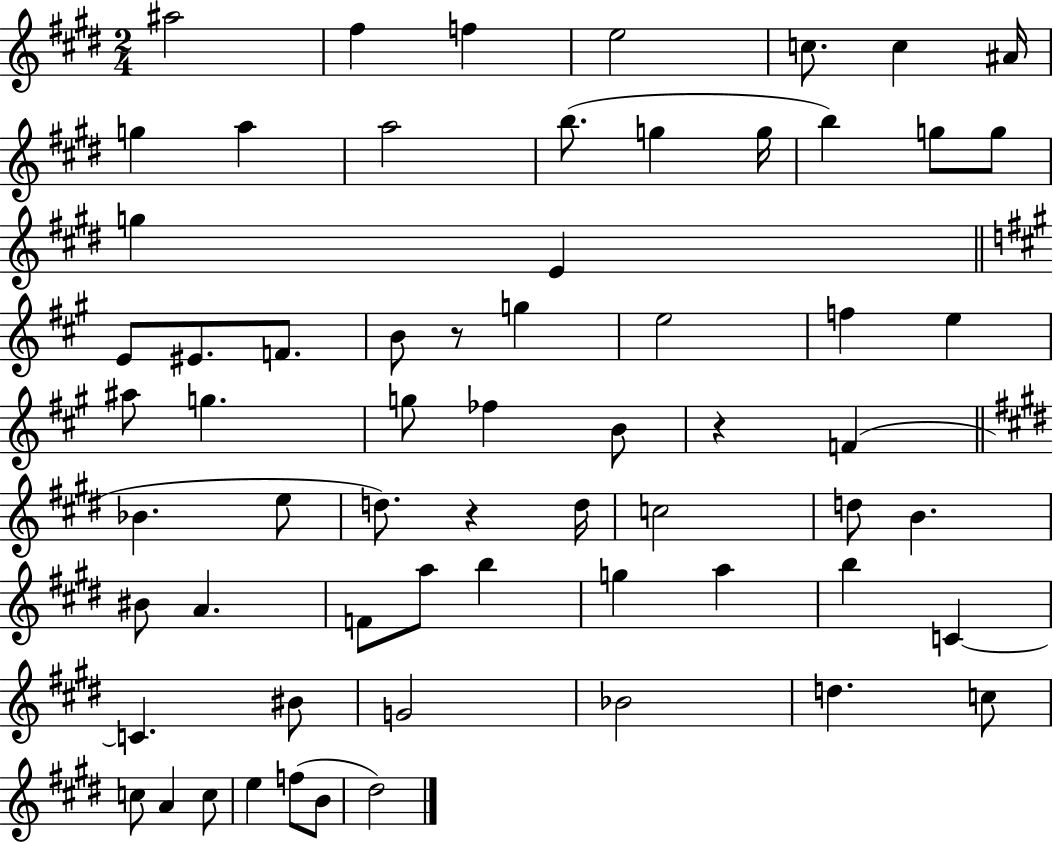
A#5/h F#5/q F5/q E5/h C5/e. C5/q A#4/s G5/q A5/q A5/h B5/e. G5/q G5/s B5/q G5/e G5/e G5/q E4/q E4/e E#4/e. F4/e. B4/e R/e G5/q E5/h F5/q E5/q A#5/e G5/q. G5/e Fb5/q B4/e R/q F4/q Bb4/q. E5/e D5/e. R/q D5/s C5/h D5/e B4/q. B#4/e A4/q. F4/e A5/e B5/q G5/q A5/q B5/q C4/q C4/q. B#4/e G4/h Bb4/h D5/q. C5/e C5/e A4/q C5/e E5/q F5/e B4/e D#5/h